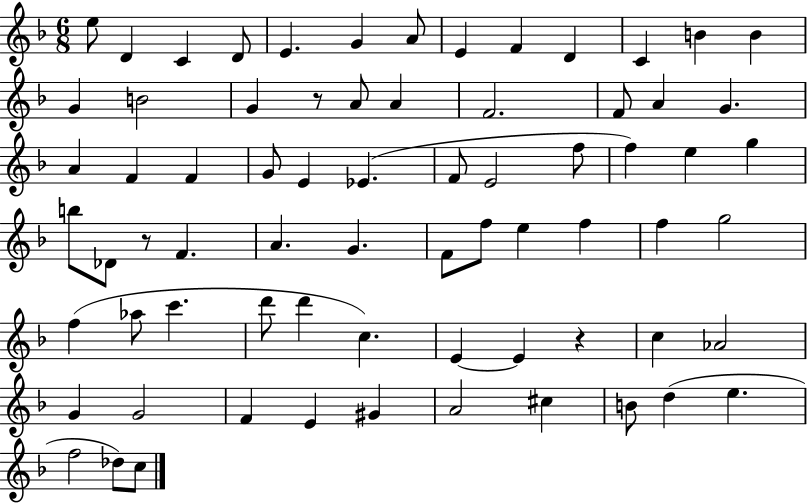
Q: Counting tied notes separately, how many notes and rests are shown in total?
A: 71